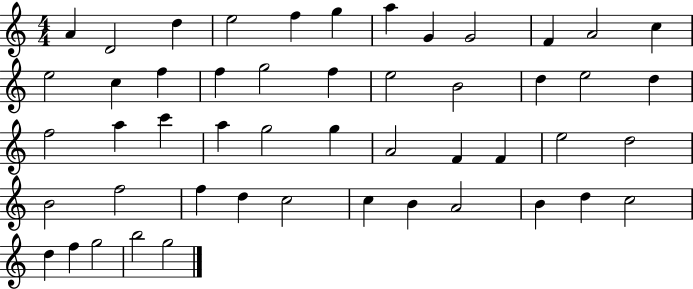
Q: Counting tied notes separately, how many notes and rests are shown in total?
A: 50